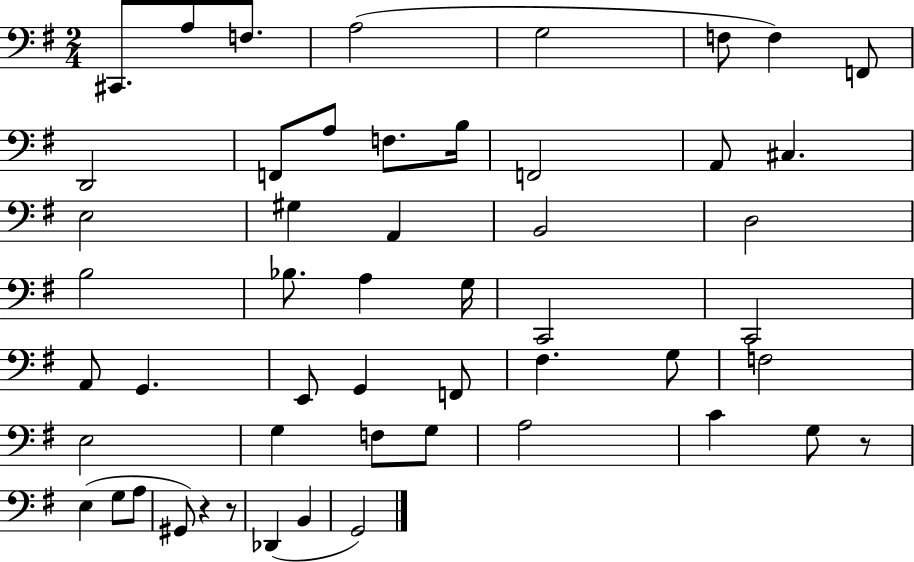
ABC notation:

X:1
T:
M:2/4
L:1/8
K:G clef=bass
^C,,3/2 A, =F,3/2 | (A,4 | G,4 | =F, =F,2) =F,, |
D,,4 | =F,, A, =F,3/2 B,/2 | =F,,4 | A,, ^C,3 |
E,4 | ^G,2 A,,2 | B,,4 | D,4 |
B,4 | _B,3/2 A,2 G,/2 | C,,4 | C,,4 |
A,, G,,3 | E,, G,,2 =F,, | F,3 G, | =F,4 |
E,4 | G,2 =F, G, | A,4 | C2 G, z |
(E,2 G, A, | ^G,,) z2 z | (_D,,2 B,,2 | G,,4) |]